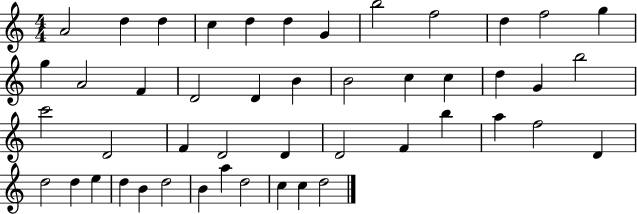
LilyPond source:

{
  \clef treble
  \numericTimeSignature
  \time 4/4
  \key c \major
  a'2 d''4 d''4 | c''4 d''4 d''4 g'4 | b''2 f''2 | d''4 f''2 g''4 | \break g''4 a'2 f'4 | d'2 d'4 b'4 | b'2 c''4 c''4 | d''4 g'4 b''2 | \break c'''2 d'2 | f'4 d'2 d'4 | d'2 f'4 b''4 | a''4 f''2 d'4 | \break d''2 d''4 e''4 | d''4 b'4 d''2 | b'4 a''4 d''2 | c''4 c''4 d''2 | \break \bar "|."
}